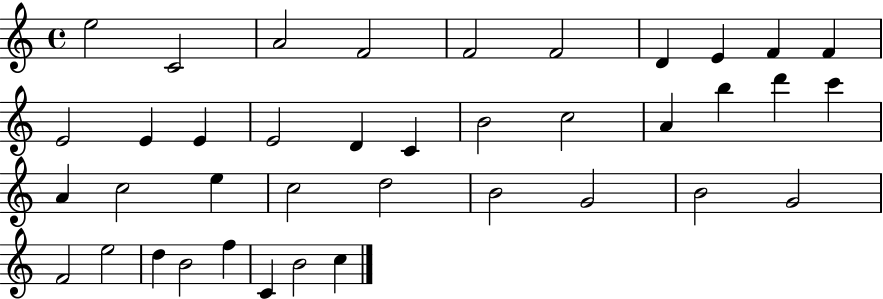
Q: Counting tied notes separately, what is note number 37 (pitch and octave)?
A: C4